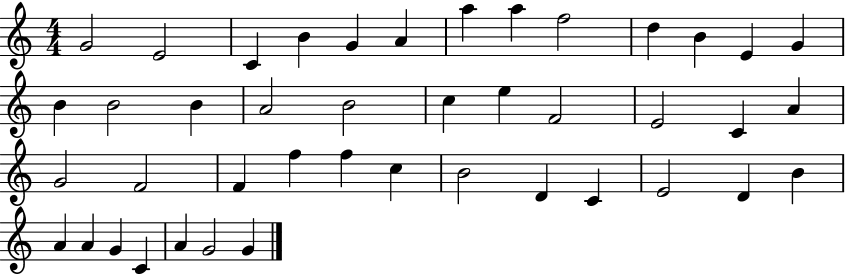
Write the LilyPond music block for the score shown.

{
  \clef treble
  \numericTimeSignature
  \time 4/4
  \key c \major
  g'2 e'2 | c'4 b'4 g'4 a'4 | a''4 a''4 f''2 | d''4 b'4 e'4 g'4 | \break b'4 b'2 b'4 | a'2 b'2 | c''4 e''4 f'2 | e'2 c'4 a'4 | \break g'2 f'2 | f'4 f''4 f''4 c''4 | b'2 d'4 c'4 | e'2 d'4 b'4 | \break a'4 a'4 g'4 c'4 | a'4 g'2 g'4 | \bar "|."
}